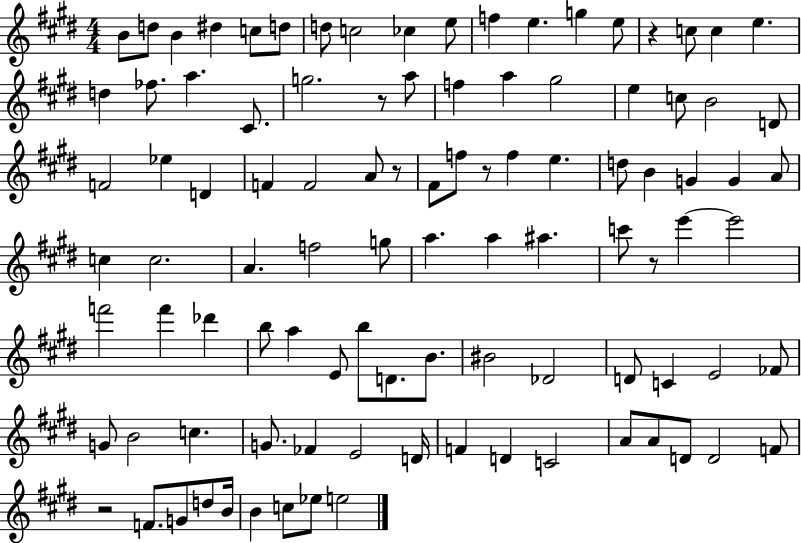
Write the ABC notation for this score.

X:1
T:
M:4/4
L:1/8
K:E
B =d B2 ^d2 =c =d | =d =c4 _c2 e | =f2 e3 =g2 e | z2 =c =c2 e3 |
=d2 _f3/2 a3 C3/2 | =g6 z a | =f2 a2 g4 | e2 =c B4 =D |
=F4 _e2 =D2 | =F2 =F4 A z | F =f z =f2 e3 | =d B2 =G2 =G2 A |
=c2 =c6 | A3 =f4 =g | a3 a2 ^a3 | =c' z e'2- e'4 |
=f'4 =f'2 _d'2 | b a2 E b =D3/2 B3/2 | ^B4 _D4 | =D =C2 E4 _F |
=G B4 =c3 | =G3/2 _F2 E4 =D/2 | =F2 =D2 =C4 | A A =D =D4 =F |
z4 =F3/2 =G =d B/2 | B2 =c _e =e4 |]